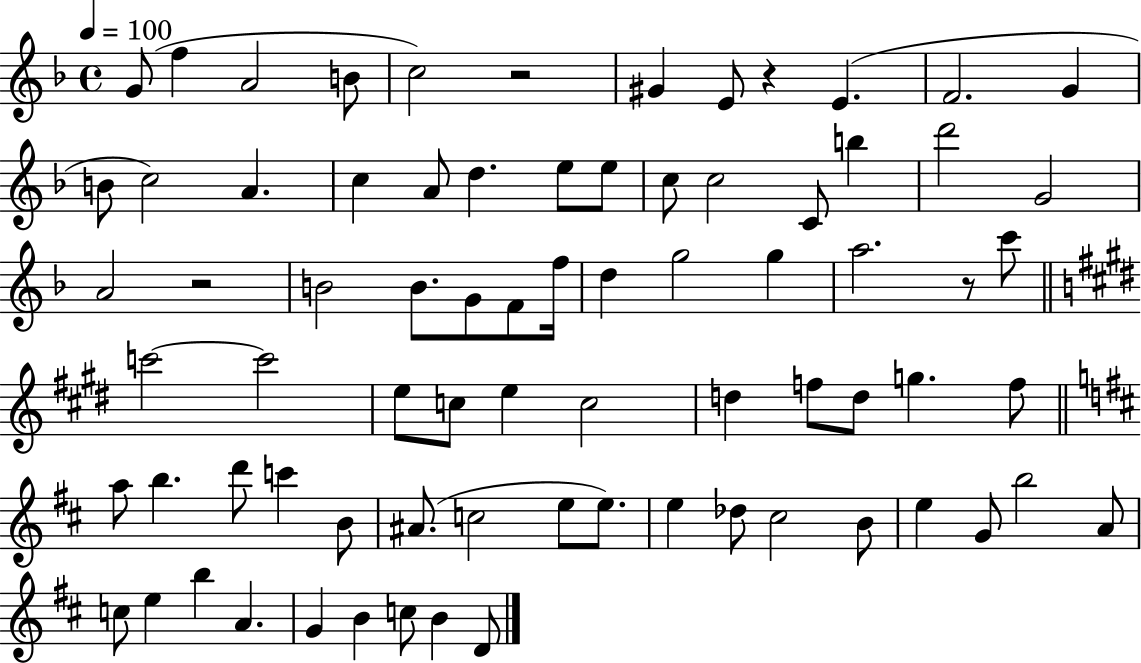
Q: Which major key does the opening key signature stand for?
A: F major